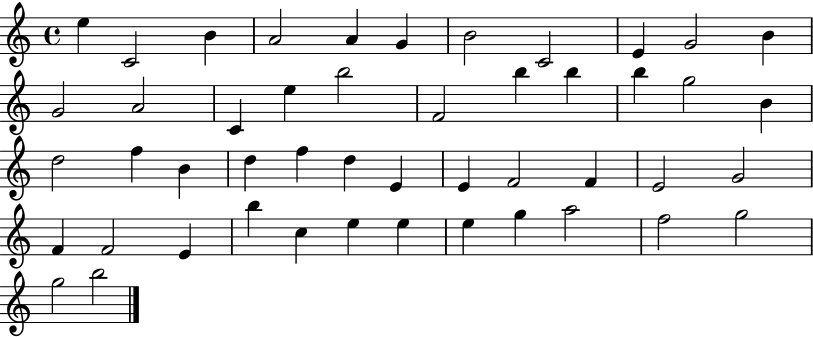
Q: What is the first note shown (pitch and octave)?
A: E5